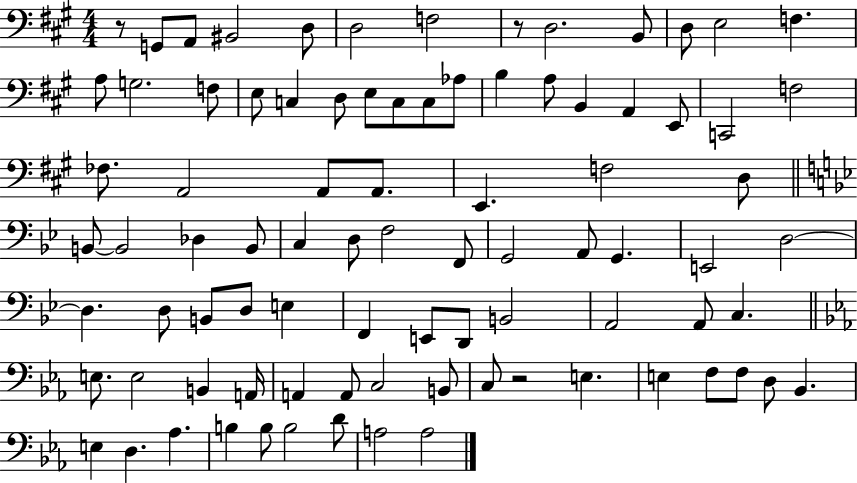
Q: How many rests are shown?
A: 3